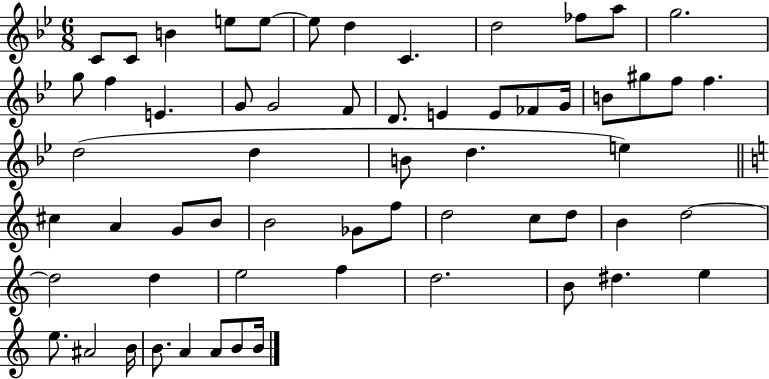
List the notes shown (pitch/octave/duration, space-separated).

C4/e C4/e B4/q E5/e E5/e E5/e D5/q C4/q. D5/h Fb5/e A5/e G5/h. G5/e F5/q E4/q. G4/e G4/h F4/e D4/e. E4/q E4/e Fb4/e G4/s B4/e G#5/e F5/e F5/q. D5/h D5/q B4/e D5/q. E5/q C#5/q A4/q G4/e B4/e B4/h Gb4/e F5/e D5/h C5/e D5/e B4/q D5/h D5/h D5/q E5/h F5/q D5/h. B4/e D#5/q. E5/q E5/e. A#4/h B4/s B4/e. A4/q A4/e B4/e B4/s